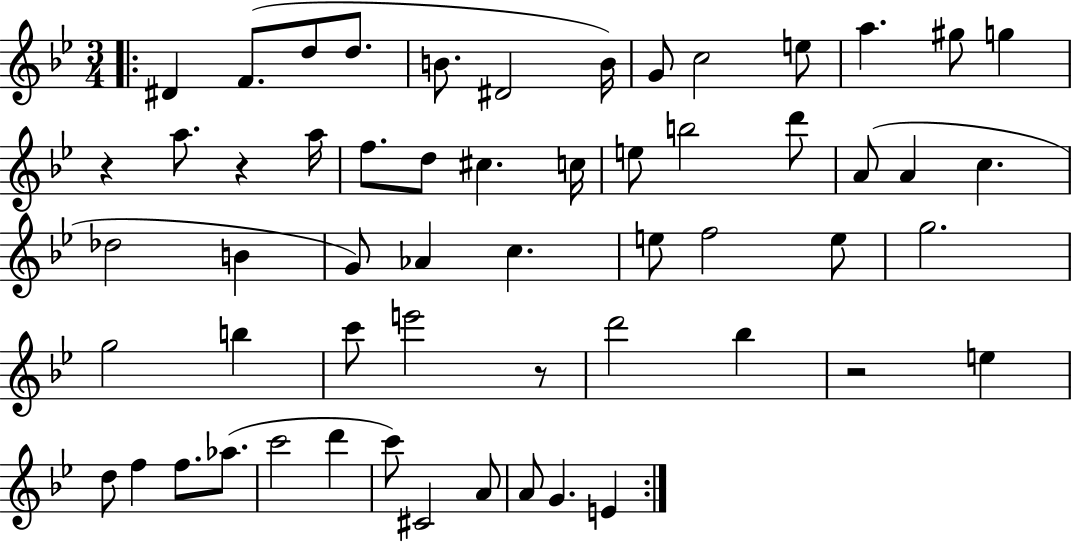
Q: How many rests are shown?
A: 4